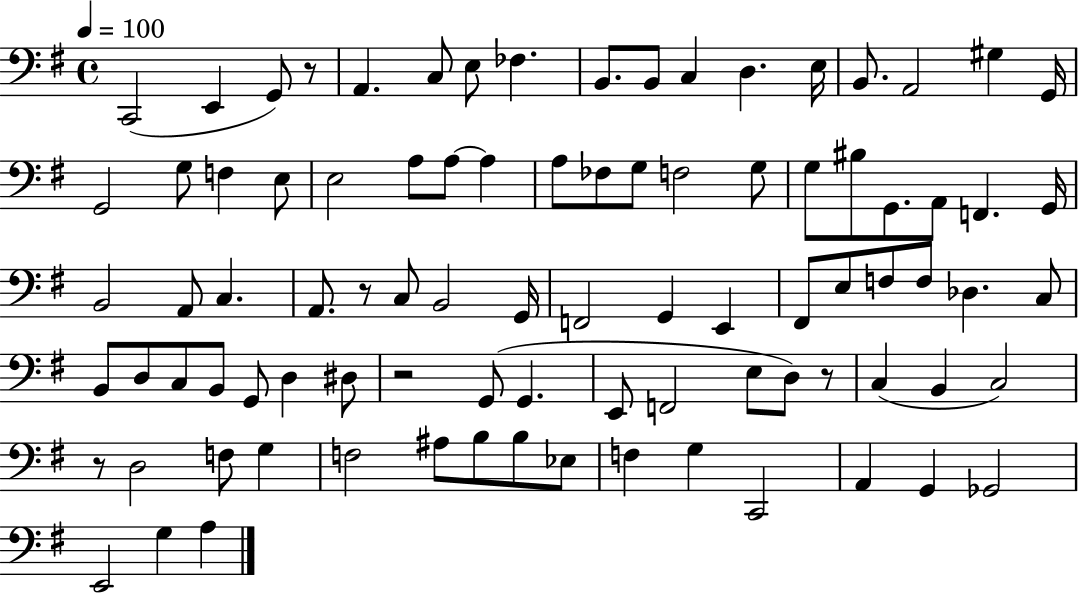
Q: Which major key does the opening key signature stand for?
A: G major